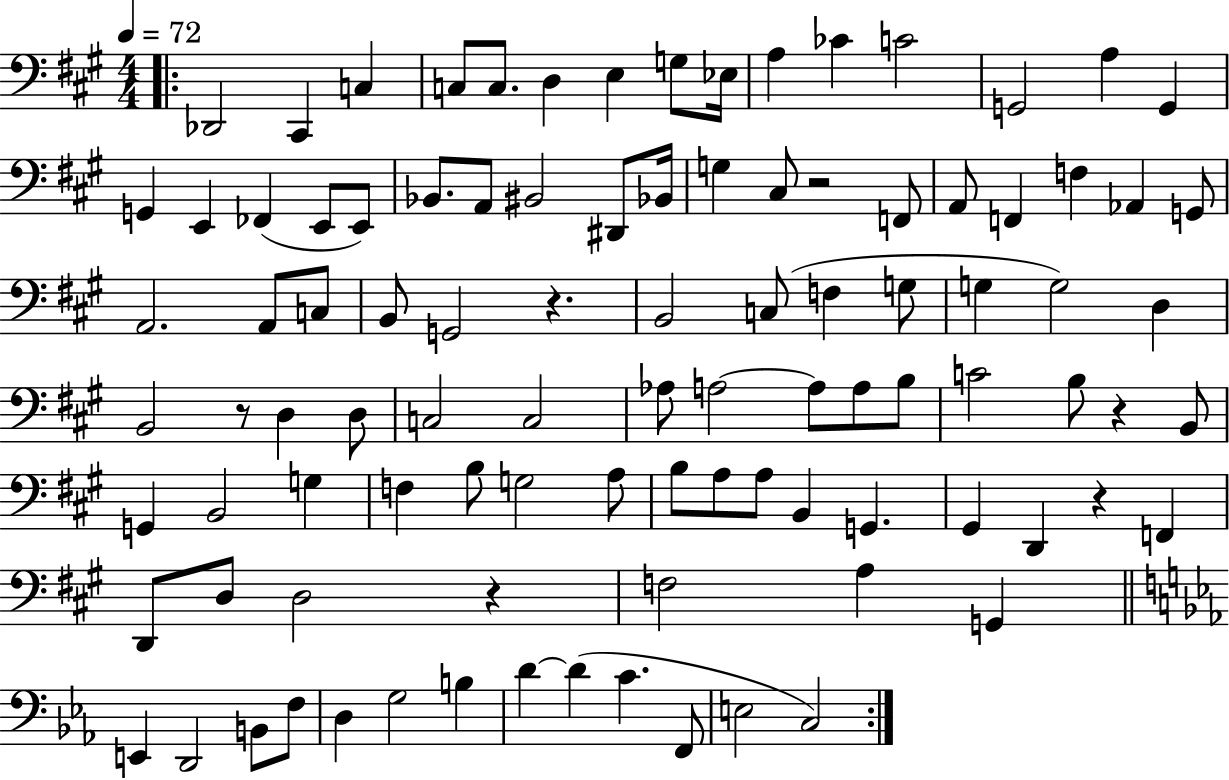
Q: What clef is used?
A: bass